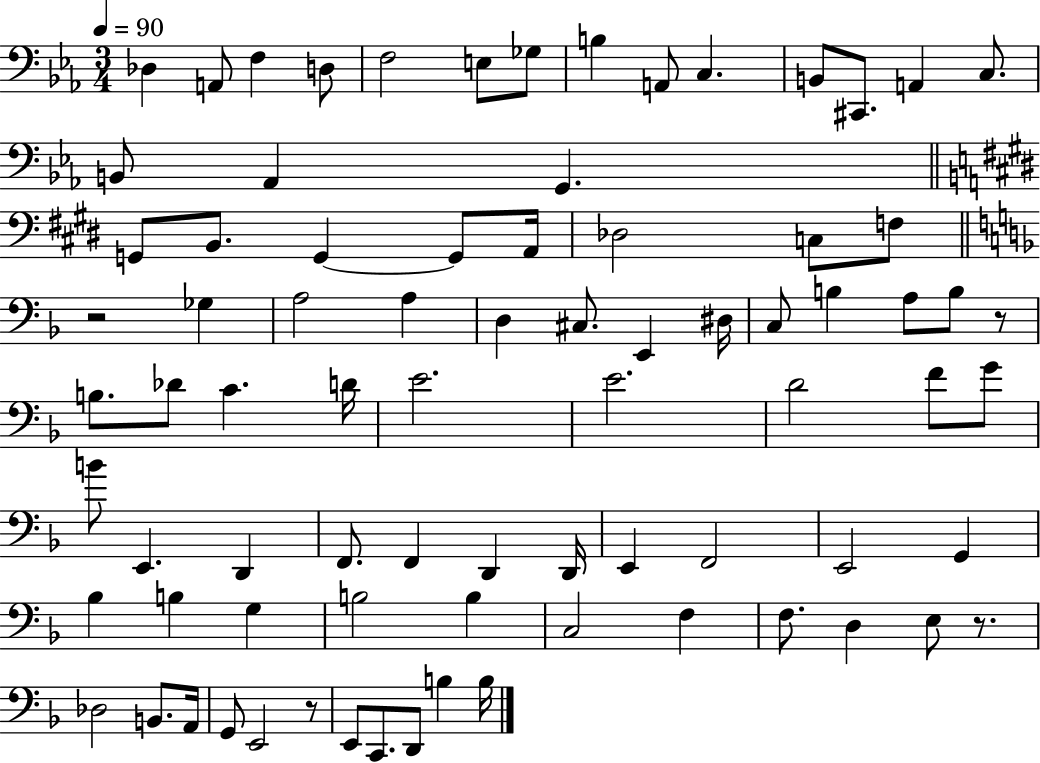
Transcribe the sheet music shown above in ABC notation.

X:1
T:
M:3/4
L:1/8
Q:1/4=90
K:Eb clef=bass
_D,2 =A,, F,2 =D, | F,4 =E, _G, | =B,2 =A,, C,3 | =B,, ^C,,3/2 =A,,2 =C,3/2 |
=B,, A,,2 G,,3 ||
K:E clef=bass
=G,, B,,3/2 =G,,2- =G,, A,,/2 | _D,4 =C, =F, ||
K:F clef=bass
z4 _G,2 | A,4 A,2 | D,2 ^C,3/2 E,,2 ^D,/2 | C, =B,2 A, =B, z |
=B,3/2 _D C3 =D/2 | E6 | E6 | D4 F G |
=B E,,3 D,,2 | F,,3/2 F,,2 D,,2 D,,/2 | E,,2 F,,4 | E,,4 G,,2 |
B,2 =B,2 G,2 | =B,4 =B,2 | C,4 F,2 | F,3/2 D,2 E, z3/2 |
_D,4 =B,,3/2 A,,/2 | G,, E,,4 z | E,, C,,3/2 D,, =B,2 =B,/2 |]